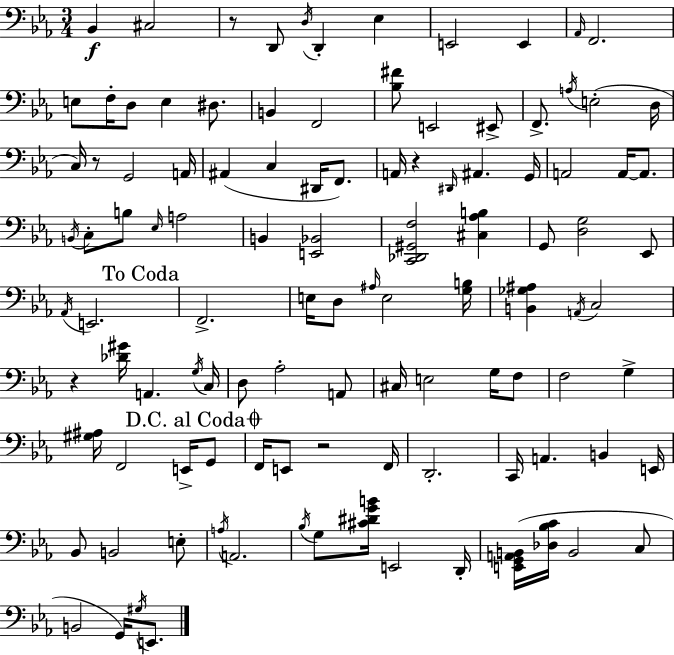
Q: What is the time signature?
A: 3/4